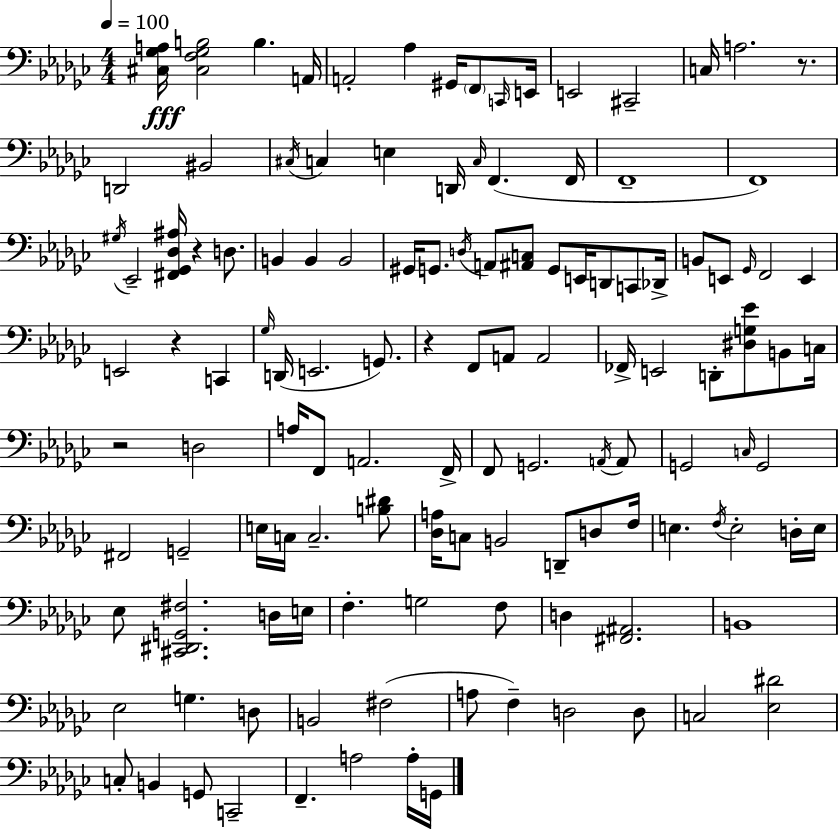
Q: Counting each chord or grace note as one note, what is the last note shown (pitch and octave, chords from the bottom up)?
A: G2